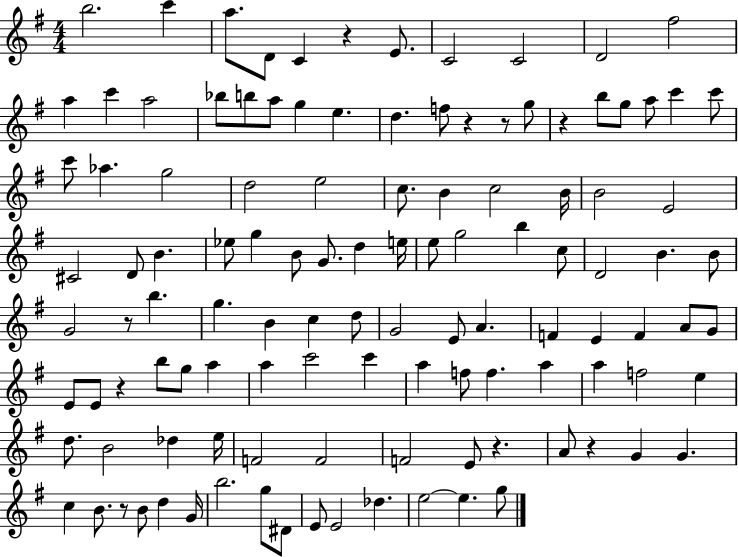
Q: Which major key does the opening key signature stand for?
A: G major